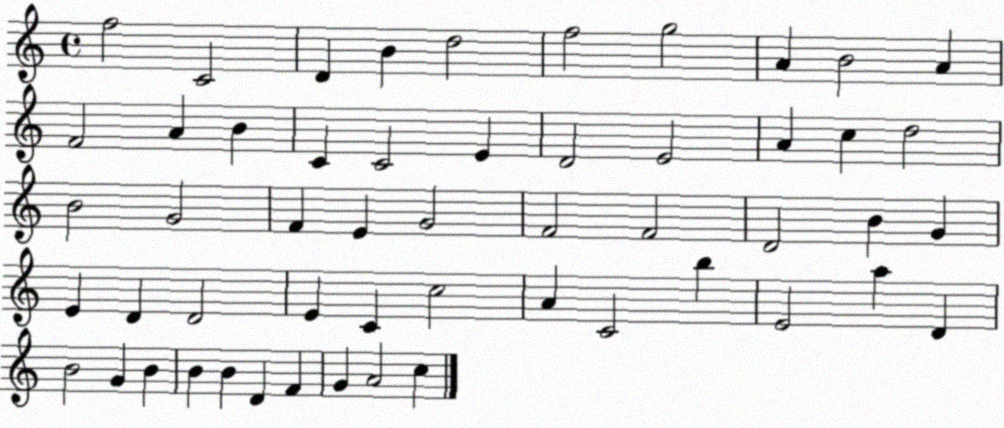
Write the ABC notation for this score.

X:1
T:
M:C
L:1/8
K:C
f4 C4 | D2 B2 d4 | f4 g4 | A2 B4 A2 |
F4 A2 B2 | C2 C4 E2 | D4 E4 | A2 c2 d4 |
B4 G4 | F2 E2 G4 | F4 F4 | D4 B2 G2 |
E2 D2 D4 | E2 C2 c4 | A2 C4 b2 | E4 a2 D2 |
B4 G2 B2 | B2 B2 D2 F2 | G2 A4 c2 |]